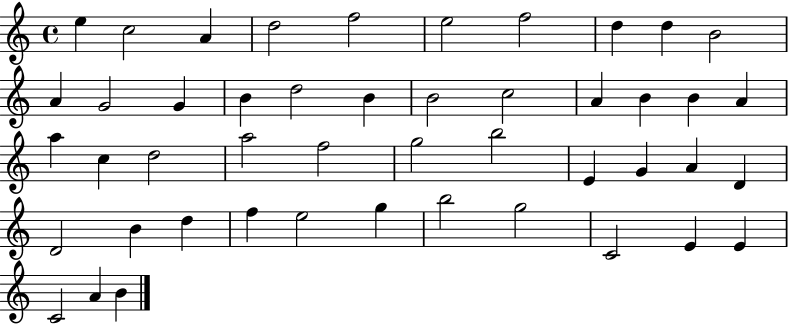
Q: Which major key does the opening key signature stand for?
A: C major